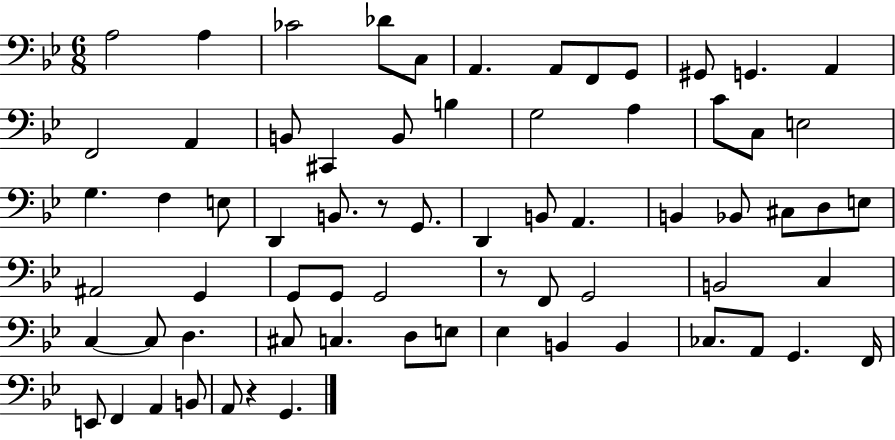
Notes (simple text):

A3/h A3/q Cb4/h Db4/e C3/e A2/q. A2/e F2/e G2/e G#2/e G2/q. A2/q F2/h A2/q B2/e C#2/q B2/e B3/q G3/h A3/q C4/e C3/e E3/h G3/q. F3/q E3/e D2/q B2/e. R/e G2/e. D2/q B2/e A2/q. B2/q Bb2/e C#3/e D3/e E3/e A#2/h G2/q G2/e G2/e G2/h R/e F2/e G2/h B2/h C3/q C3/q C3/e D3/q. C#3/e C3/q. D3/e E3/e Eb3/q B2/q B2/q Cb3/e. A2/e G2/q. F2/s E2/e F2/q A2/q B2/e A2/e R/q G2/q.